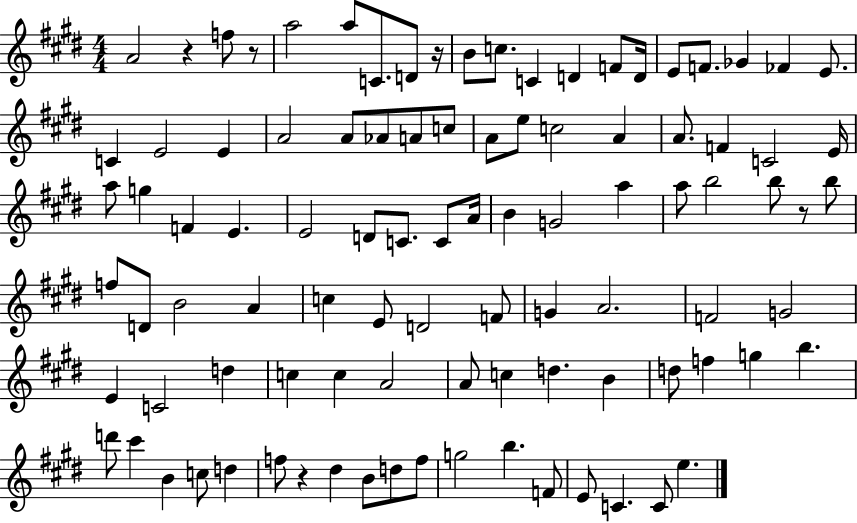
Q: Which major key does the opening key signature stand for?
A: E major